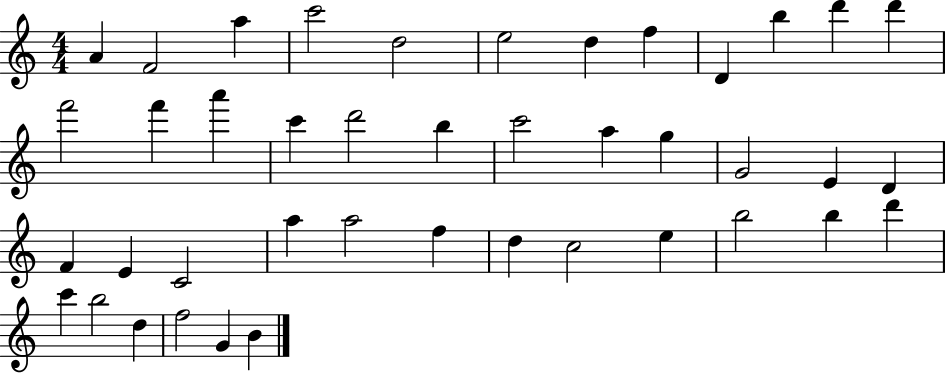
X:1
T:
M:4/4
L:1/8
K:C
A2 F4 a2 | c'4 d4 | e4 d2 f2 | D2 b2 d'2 d'2 |
f'4 f'2 a'2 | c'2 d'4 b2 | c'4 a2 g2 | G4 E2 D2 |
F2 E2 C4 | a2 a4 f2 | d2 c4 e2 | b4 b2 d'2 |
c'2 b4 d2 | f4 G2 B2 |]